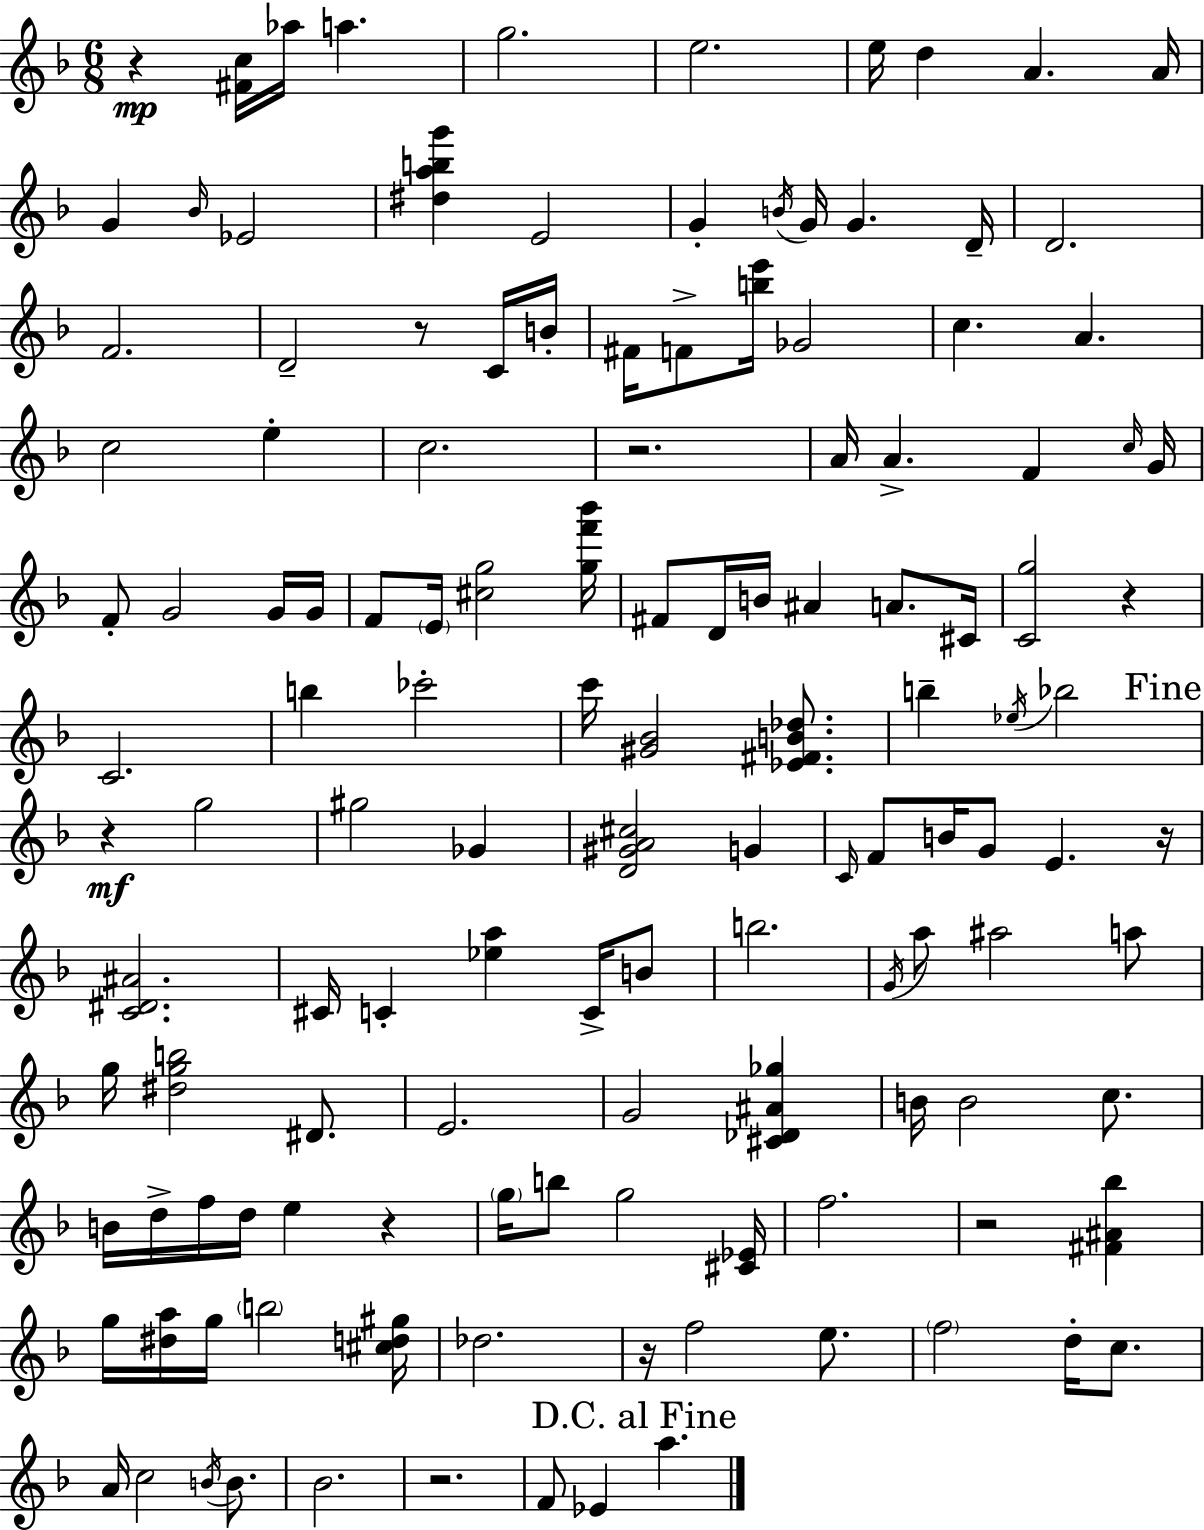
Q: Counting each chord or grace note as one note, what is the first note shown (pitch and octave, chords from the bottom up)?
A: [F#4,C5]